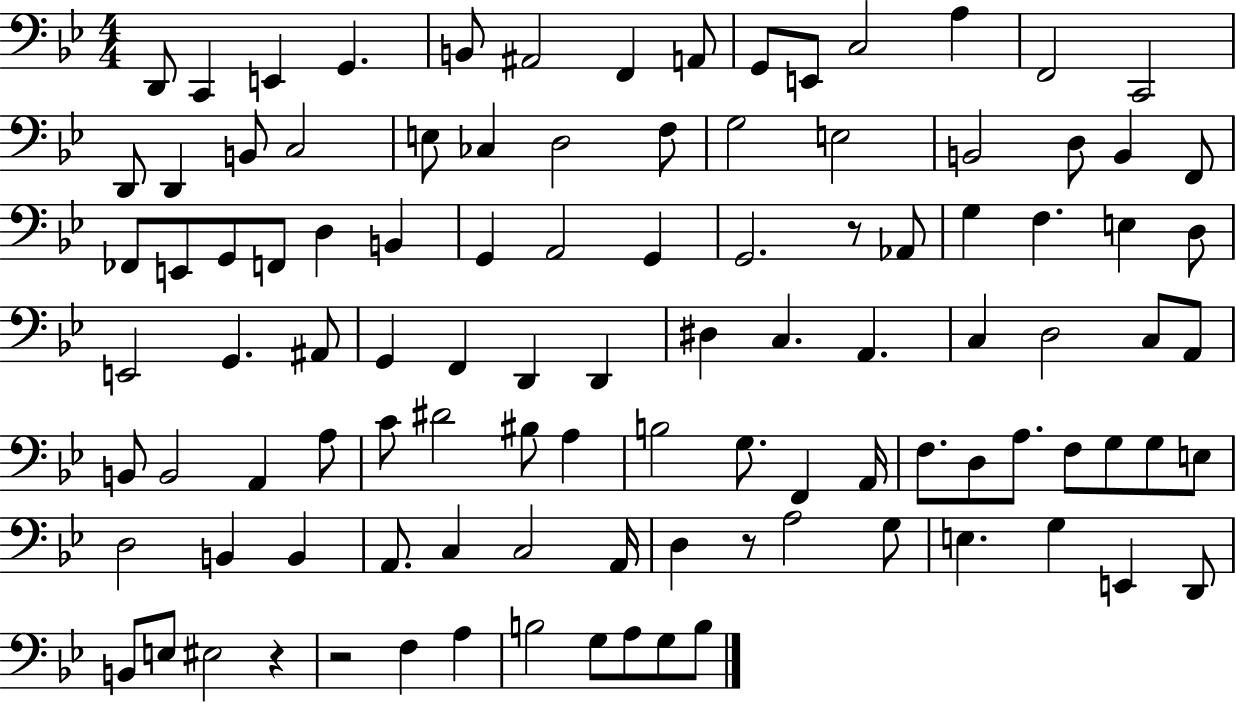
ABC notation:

X:1
T:
M:4/4
L:1/8
K:Bb clef=bass
D,, C,,2 =E,,2 G,,3 | =B,, ^A,,4 F,,2 =A,, | G,, =E,, C,4 A,2 | F,,4 C,,4 |
D,, D,,2 =B,, C,4 | =E, _C,2 D,4 F, | G,4 =E,4 | =B,,4 D, =B,,2 F,, |
_F,, =E,, G,, =F,, D,2 =B,,2 | G,,2 A,,4 G,,2 | G,,6 z _A,, | G,2 F,3 =E,2 D, |
=E,,4 G,,3 ^A,, | G,,2 F,,2 D,,2 D,,2 | ^D,2 C,3 A,,3 | C,2 D,4 C, A,, |
=B,, =B,,4 A,,2 A, | C ^D4 ^B, A,2 | =B,4 G,3/2 F,,2 A,,/2 | F,3/2 D, A,3/2 F, G, G, =E, |
D,4 =B,,2 =B,,2 | A,,3/2 C,2 C,4 A,,/2 | D,2 z A,4 G, | =E,3 G,2 =E,,2 D,, |
=B,, =E, ^E,4 z2 | z4 F,2 A,2 | =B,4 G, A, G, =B, |]